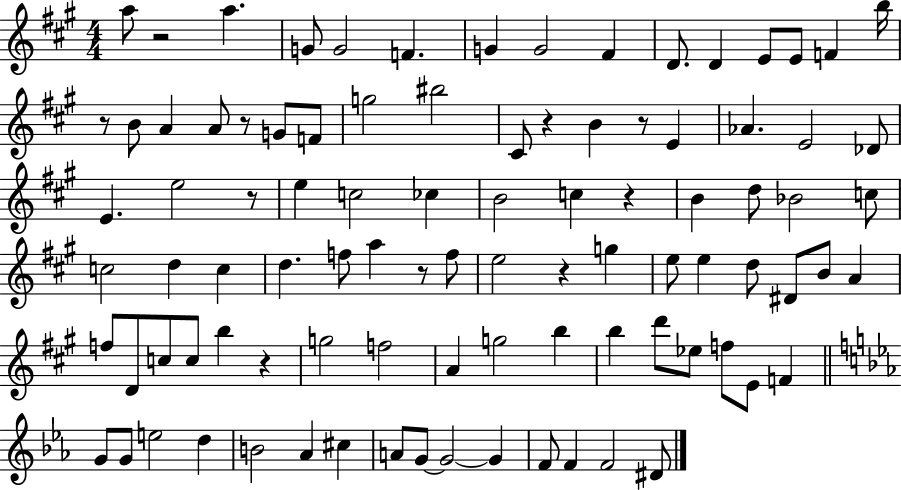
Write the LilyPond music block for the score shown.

{
  \clef treble
  \numericTimeSignature
  \time 4/4
  \key a \major
  a''8 r2 a''4. | g'8 g'2 f'4. | g'4 g'2 fis'4 | d'8. d'4 e'8 e'8 f'4 b''16 | \break r8 b'8 a'4 a'8 r8 g'8 f'8 | g''2 bis''2 | cis'8 r4 b'4 r8 e'4 | aes'4. e'2 des'8 | \break e'4. e''2 r8 | e''4 c''2 ces''4 | b'2 c''4 r4 | b'4 d''8 bes'2 c''8 | \break c''2 d''4 c''4 | d''4. f''8 a''4 r8 f''8 | e''2 r4 g''4 | e''8 e''4 d''8 dis'8 b'8 a'4 | \break f''8 d'8 c''8 c''8 b''4 r4 | g''2 f''2 | a'4 g''2 b''4 | b''4 d'''8 ees''8 f''8 e'8 f'4 | \break \bar "||" \break \key c \minor g'8 g'8 e''2 d''4 | b'2 aes'4 cis''4 | a'8 g'8~ g'2~ g'4 | f'8 f'4 f'2 dis'8 | \break \bar "|."
}